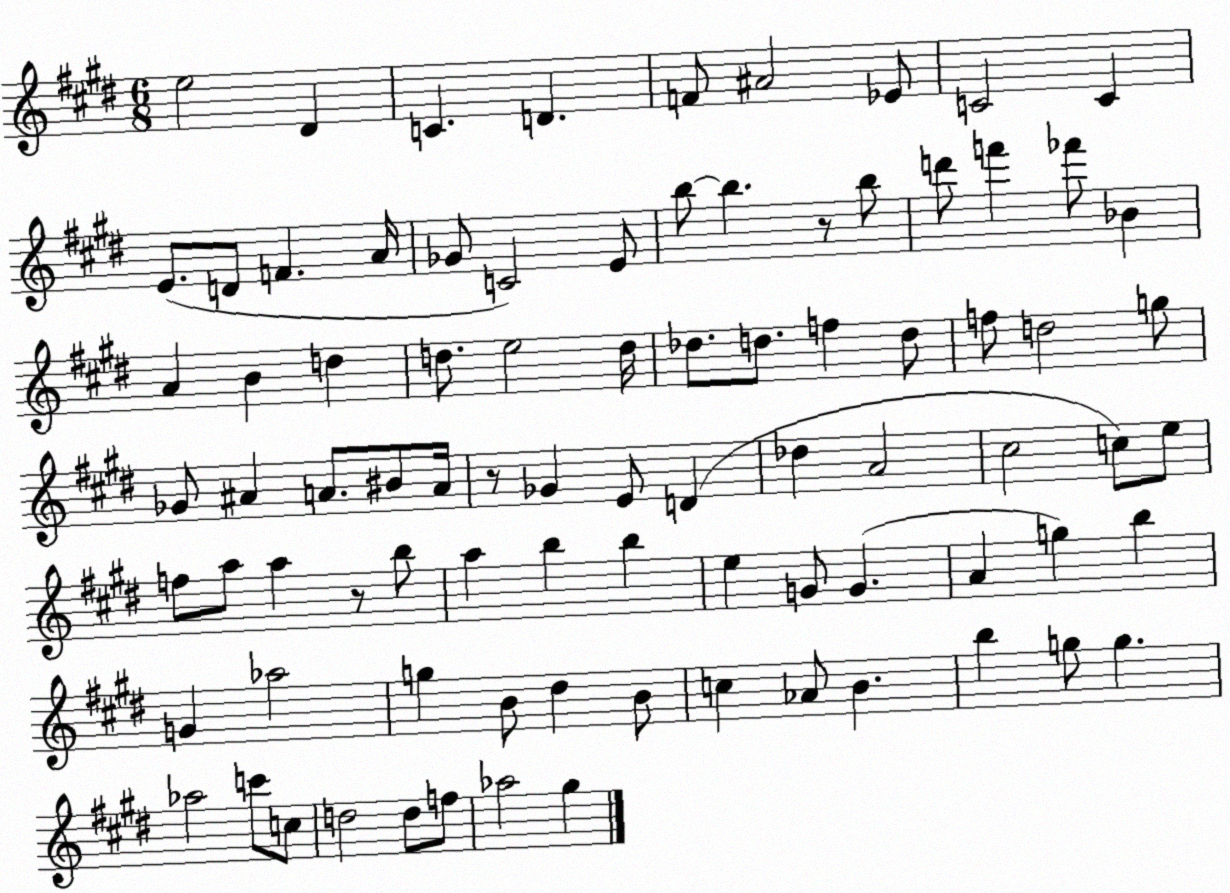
X:1
T:
M:6/8
L:1/8
K:E
e4 D2 | =C3 =D3 | =F ^A4 _E | =C4 =C2 |
(E3/2 =D =F3 A/2 | _G =C4) E | b- b3 z b | =d' =f'2 _f' _B2 |
A2 B2 =d2 | =d3/2 e4 =d/2 | _d3/2 =d3/2 =f2 =d | =f =d4 =g |
_G ^A2 =A3/2 ^B =A/2 | z _G2 E (=D2 | _d2 A4 | c4 =c) e |
=f a a2 z b | a2 b2 b2 | e2 =G (=G3 | A2 =g2) b2 |
=G2 _a4 | =g2 B d2 B | =c2 _A B3 | b2 =g =g3 |
_a4 =c' =c | =d4 =d =f | _a4 g2 |]